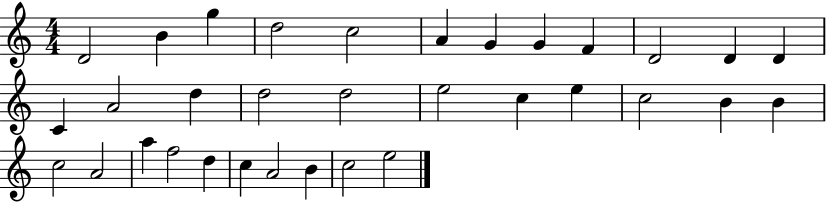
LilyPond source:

{
  \clef treble
  \numericTimeSignature
  \time 4/4
  \key c \major
  d'2 b'4 g''4 | d''2 c''2 | a'4 g'4 g'4 f'4 | d'2 d'4 d'4 | \break c'4 a'2 d''4 | d''2 d''2 | e''2 c''4 e''4 | c''2 b'4 b'4 | \break c''2 a'2 | a''4 f''2 d''4 | c''4 a'2 b'4 | c''2 e''2 | \break \bar "|."
}